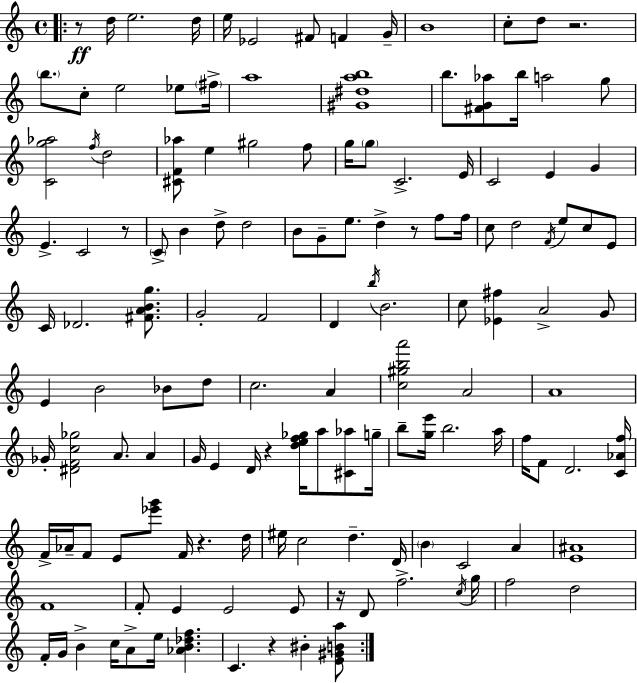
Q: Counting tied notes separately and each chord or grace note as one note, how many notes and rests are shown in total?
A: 139